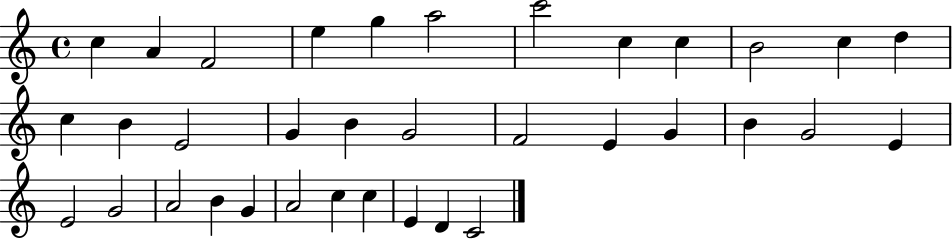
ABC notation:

X:1
T:
M:C
L:1/8
K:C
c2 A2 F4 | e2 g2 a4 | c'4 c2 c2 | B4 c2 d2 |
c2 B2 E4 | G2 B2 G4 | F4 E2 G2 | B2 G4 E2 |
E4 G4 | A4 B2 G2 | A4 c2 c2 | E2 D2 C4 |]